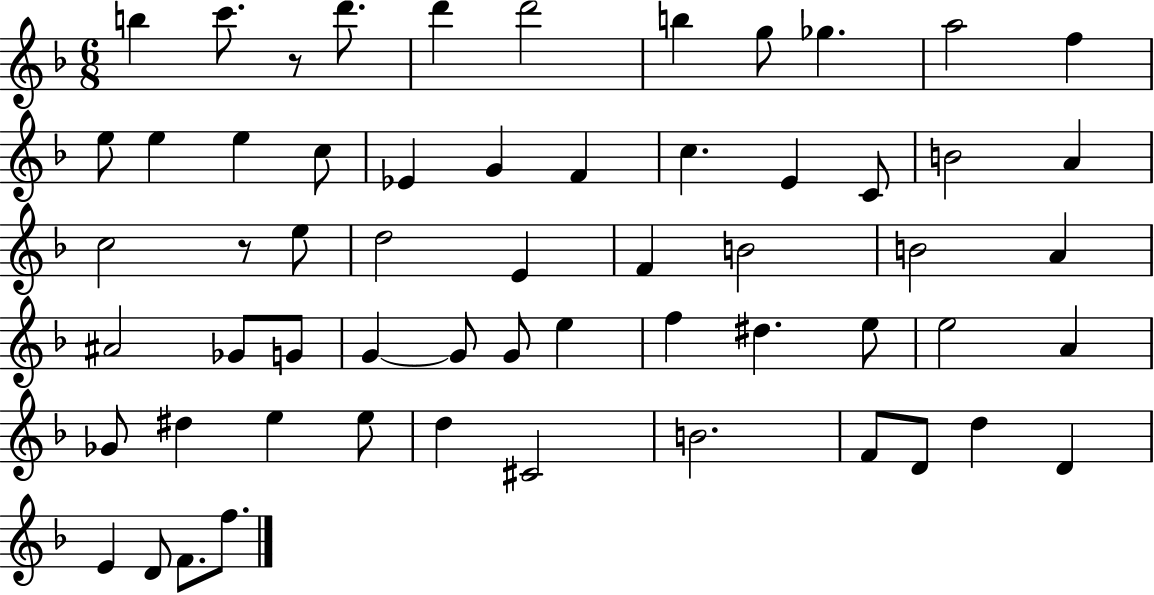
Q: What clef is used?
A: treble